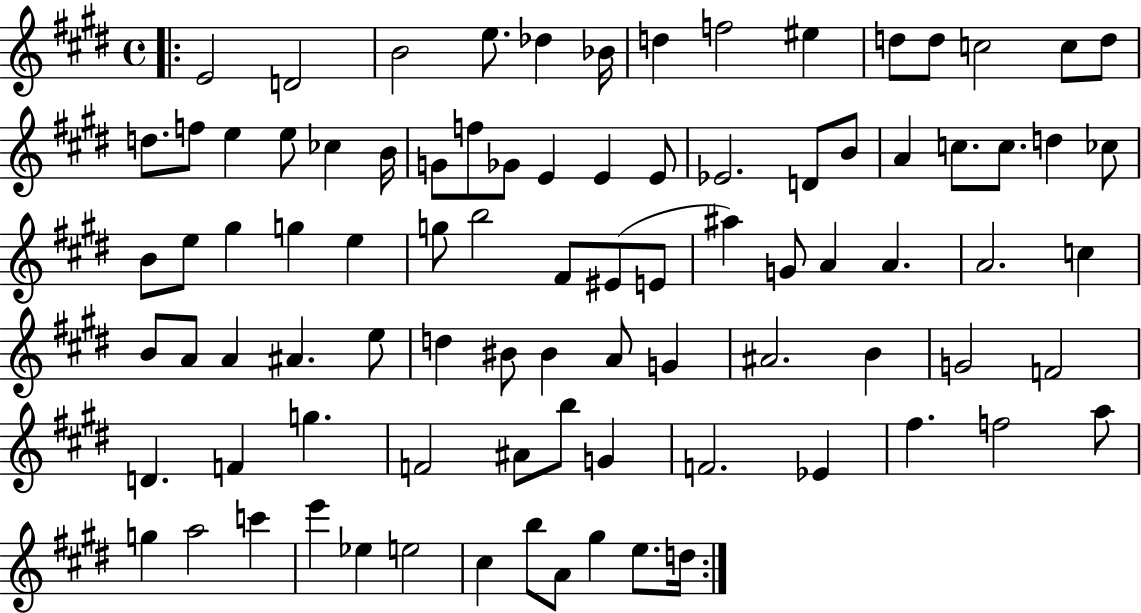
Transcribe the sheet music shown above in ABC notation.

X:1
T:
M:C
L:1/8
K:E
|: E4 =D4 | B4 e3/2 _d2 _B/2 | =d2 =f4 ^e2 | =d =d =c4 =c =d |
=d3/2 =f e2 e _c2 B/2 | =G =f _G E2 E2 E | _E6 =D B | A2 =c3/2 =c3/2 =d2 _c |
B e g2 =g2 e2 | =g b4 F (^E =E | ^a2) =G =A2 =A3 | A6 =c2 |
B A A2 ^A3 e | =d2 ^B ^B2 A =G2 | ^A6 B2 | =G4 =F4 |
=D3 =F2 =g3 | =F4 ^A b =G2 | =F6 _E2 | f3 =f4 a |
=g2 a4 =c'2 | e'2 _e2 =e4 | c2 b A g2 e3/2 =d/2 :|